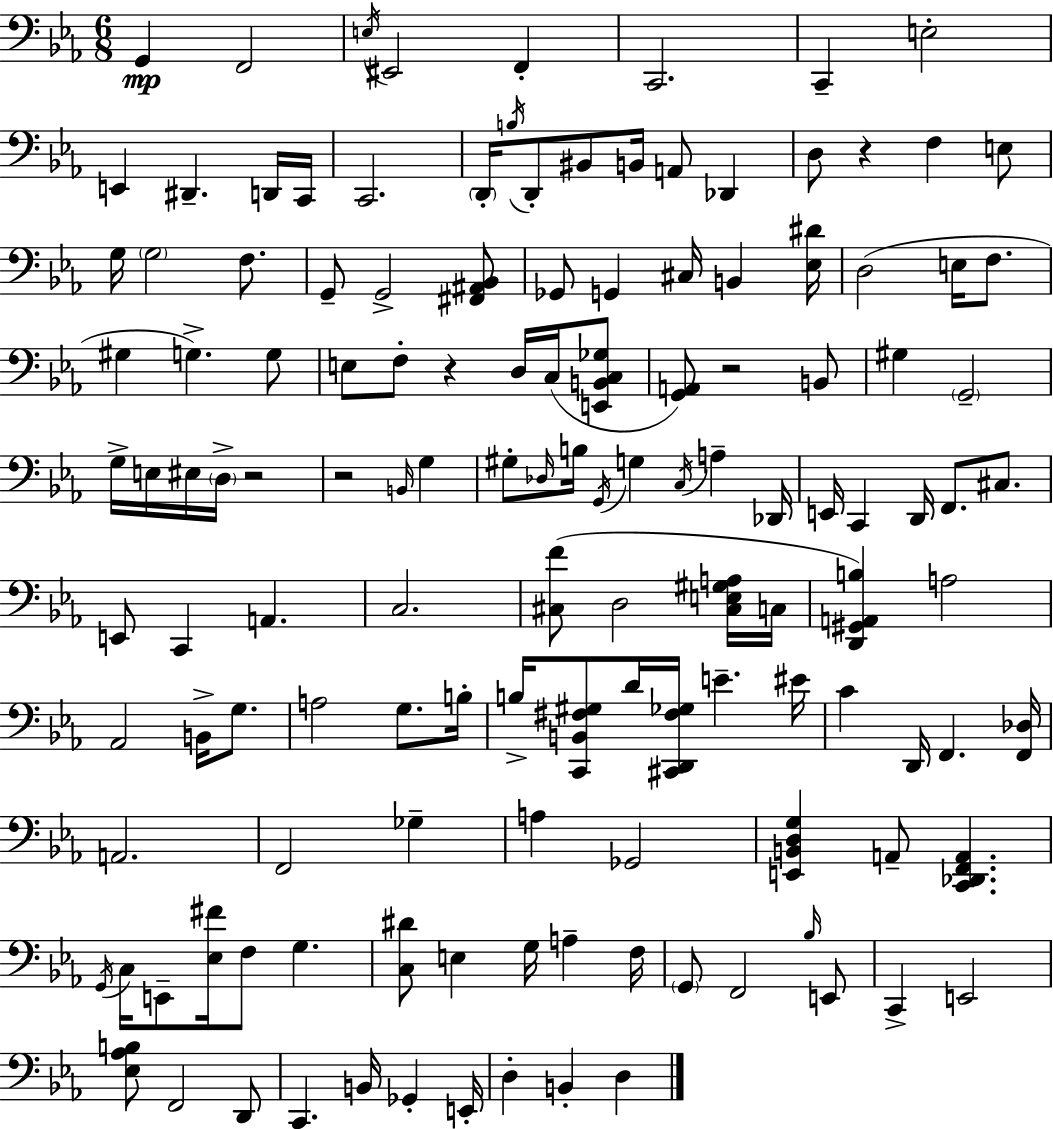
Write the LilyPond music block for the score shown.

{
  \clef bass
  \numericTimeSignature
  \time 6/8
  \key ees \major
  g,4\mp f,2 | \acciaccatura { e16 } eis,2 f,4-. | c,2. | c,4-- e2-. | \break e,4 dis,4.-- d,16 c,16 | c,2. | \parenthesize d,16-. \acciaccatura { b16 } d,8-. bis,8 b,16 a,8 des,4 | d8 r4 f4 e8 | \break g16 \parenthesize g2 f8. | g,8-- g,2-> <fis, ais, bes,>8 | ges,8 g,4 cis16 b,4 <ees dis'>16 | d2( e16 f8. | \break gis4 g4.->) g8 | e8 f8-. r4 d16 c16( <e, b, c ges>8 | <g, a,>8) r2 b,8 | gis4 \parenthesize g,2-- | \break g16-> e16 eis16 \parenthesize d16-> r2 | r2 \grace { b,16 } g4 | gis8-. \grace { des16 } b16 \acciaccatura { g,16 } g4 \acciaccatura { c16 } a4-- des,16 | e,16 c,4 d,16 f,8. cis8. | \break e,8 c,4 a,4. | c2. | <cis f'>8( d2 <cis e gis a>16 c16 | <d, gis, a, b>4) a2 | \break aes,2 b,16-> g8. | a2 g8. b16-. | b16-> <c, b, fis gis>8 d'16 <cis, d, fis ges>16 e'4.-- eis'16 | c'4 d,16 f,4. <f, des>16 | \break a,2. | f,2 ges4-- | a4 ges,2 | <e, b, d g>4 a,8-- <c, des, f, a,>4. | \break \acciaccatura { g,16 } c16 e,8-- <ees fis'>16 f8 g4. | <c dis'>8 e4 g16 a4-- f16 | \parenthesize g,8 f,2 \grace { bes16 } e,8 | c,4-> e,2 | \break <ees aes b>8 f,2 d,8 | c,4. b,16 ges,4-. e,16-. | d4-. b,4-. d4 | \bar "|."
}